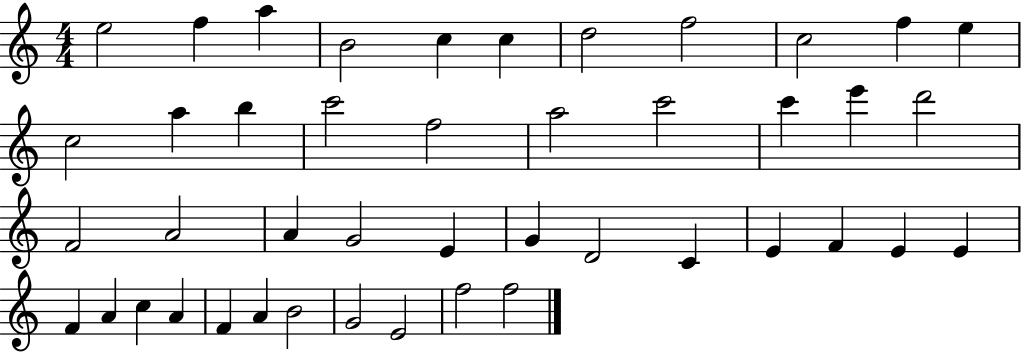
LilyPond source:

{
  \clef treble
  \numericTimeSignature
  \time 4/4
  \key c \major
  e''2 f''4 a''4 | b'2 c''4 c''4 | d''2 f''2 | c''2 f''4 e''4 | \break c''2 a''4 b''4 | c'''2 f''2 | a''2 c'''2 | c'''4 e'''4 d'''2 | \break f'2 a'2 | a'4 g'2 e'4 | g'4 d'2 c'4 | e'4 f'4 e'4 e'4 | \break f'4 a'4 c''4 a'4 | f'4 a'4 b'2 | g'2 e'2 | f''2 f''2 | \break \bar "|."
}